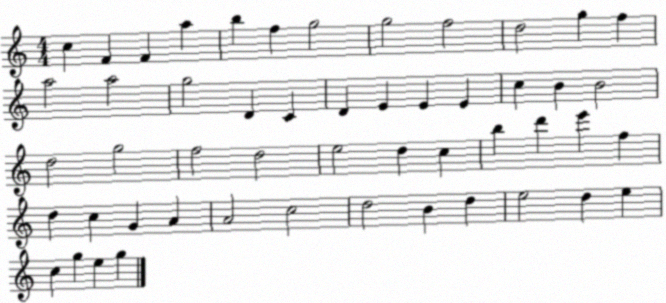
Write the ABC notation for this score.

X:1
T:
M:4/4
L:1/8
K:C
c2 F2 F2 a2 | b2 f2 g4 | g4 f4 | d4 g2 f2 |
a4 a4 | g4 D2 C2 | D2 E2 E2 E2 | c2 B2 B4 |
d4 g4 | f4 d4 | e4 d2 c2 | b2 d'2 e'2 f2 |
d2 c2 G2 A2 | A4 c4 | d4 B2 d2 | e4 d2 e2 |
c2 g2 e2 g2 |]